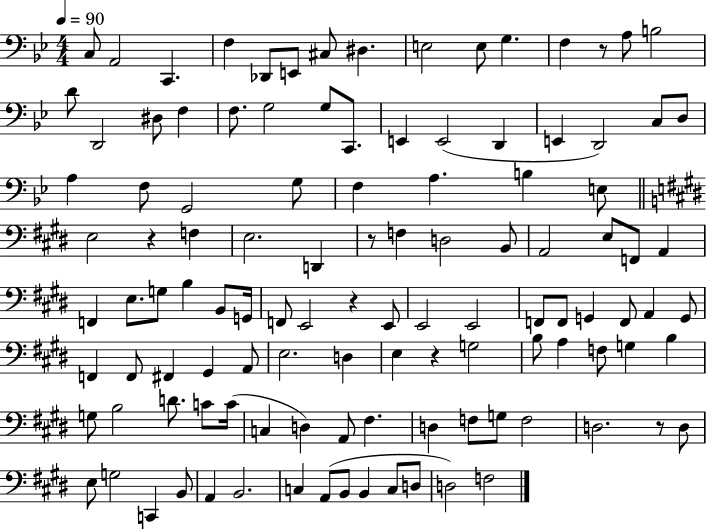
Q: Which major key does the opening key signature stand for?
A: Bb major